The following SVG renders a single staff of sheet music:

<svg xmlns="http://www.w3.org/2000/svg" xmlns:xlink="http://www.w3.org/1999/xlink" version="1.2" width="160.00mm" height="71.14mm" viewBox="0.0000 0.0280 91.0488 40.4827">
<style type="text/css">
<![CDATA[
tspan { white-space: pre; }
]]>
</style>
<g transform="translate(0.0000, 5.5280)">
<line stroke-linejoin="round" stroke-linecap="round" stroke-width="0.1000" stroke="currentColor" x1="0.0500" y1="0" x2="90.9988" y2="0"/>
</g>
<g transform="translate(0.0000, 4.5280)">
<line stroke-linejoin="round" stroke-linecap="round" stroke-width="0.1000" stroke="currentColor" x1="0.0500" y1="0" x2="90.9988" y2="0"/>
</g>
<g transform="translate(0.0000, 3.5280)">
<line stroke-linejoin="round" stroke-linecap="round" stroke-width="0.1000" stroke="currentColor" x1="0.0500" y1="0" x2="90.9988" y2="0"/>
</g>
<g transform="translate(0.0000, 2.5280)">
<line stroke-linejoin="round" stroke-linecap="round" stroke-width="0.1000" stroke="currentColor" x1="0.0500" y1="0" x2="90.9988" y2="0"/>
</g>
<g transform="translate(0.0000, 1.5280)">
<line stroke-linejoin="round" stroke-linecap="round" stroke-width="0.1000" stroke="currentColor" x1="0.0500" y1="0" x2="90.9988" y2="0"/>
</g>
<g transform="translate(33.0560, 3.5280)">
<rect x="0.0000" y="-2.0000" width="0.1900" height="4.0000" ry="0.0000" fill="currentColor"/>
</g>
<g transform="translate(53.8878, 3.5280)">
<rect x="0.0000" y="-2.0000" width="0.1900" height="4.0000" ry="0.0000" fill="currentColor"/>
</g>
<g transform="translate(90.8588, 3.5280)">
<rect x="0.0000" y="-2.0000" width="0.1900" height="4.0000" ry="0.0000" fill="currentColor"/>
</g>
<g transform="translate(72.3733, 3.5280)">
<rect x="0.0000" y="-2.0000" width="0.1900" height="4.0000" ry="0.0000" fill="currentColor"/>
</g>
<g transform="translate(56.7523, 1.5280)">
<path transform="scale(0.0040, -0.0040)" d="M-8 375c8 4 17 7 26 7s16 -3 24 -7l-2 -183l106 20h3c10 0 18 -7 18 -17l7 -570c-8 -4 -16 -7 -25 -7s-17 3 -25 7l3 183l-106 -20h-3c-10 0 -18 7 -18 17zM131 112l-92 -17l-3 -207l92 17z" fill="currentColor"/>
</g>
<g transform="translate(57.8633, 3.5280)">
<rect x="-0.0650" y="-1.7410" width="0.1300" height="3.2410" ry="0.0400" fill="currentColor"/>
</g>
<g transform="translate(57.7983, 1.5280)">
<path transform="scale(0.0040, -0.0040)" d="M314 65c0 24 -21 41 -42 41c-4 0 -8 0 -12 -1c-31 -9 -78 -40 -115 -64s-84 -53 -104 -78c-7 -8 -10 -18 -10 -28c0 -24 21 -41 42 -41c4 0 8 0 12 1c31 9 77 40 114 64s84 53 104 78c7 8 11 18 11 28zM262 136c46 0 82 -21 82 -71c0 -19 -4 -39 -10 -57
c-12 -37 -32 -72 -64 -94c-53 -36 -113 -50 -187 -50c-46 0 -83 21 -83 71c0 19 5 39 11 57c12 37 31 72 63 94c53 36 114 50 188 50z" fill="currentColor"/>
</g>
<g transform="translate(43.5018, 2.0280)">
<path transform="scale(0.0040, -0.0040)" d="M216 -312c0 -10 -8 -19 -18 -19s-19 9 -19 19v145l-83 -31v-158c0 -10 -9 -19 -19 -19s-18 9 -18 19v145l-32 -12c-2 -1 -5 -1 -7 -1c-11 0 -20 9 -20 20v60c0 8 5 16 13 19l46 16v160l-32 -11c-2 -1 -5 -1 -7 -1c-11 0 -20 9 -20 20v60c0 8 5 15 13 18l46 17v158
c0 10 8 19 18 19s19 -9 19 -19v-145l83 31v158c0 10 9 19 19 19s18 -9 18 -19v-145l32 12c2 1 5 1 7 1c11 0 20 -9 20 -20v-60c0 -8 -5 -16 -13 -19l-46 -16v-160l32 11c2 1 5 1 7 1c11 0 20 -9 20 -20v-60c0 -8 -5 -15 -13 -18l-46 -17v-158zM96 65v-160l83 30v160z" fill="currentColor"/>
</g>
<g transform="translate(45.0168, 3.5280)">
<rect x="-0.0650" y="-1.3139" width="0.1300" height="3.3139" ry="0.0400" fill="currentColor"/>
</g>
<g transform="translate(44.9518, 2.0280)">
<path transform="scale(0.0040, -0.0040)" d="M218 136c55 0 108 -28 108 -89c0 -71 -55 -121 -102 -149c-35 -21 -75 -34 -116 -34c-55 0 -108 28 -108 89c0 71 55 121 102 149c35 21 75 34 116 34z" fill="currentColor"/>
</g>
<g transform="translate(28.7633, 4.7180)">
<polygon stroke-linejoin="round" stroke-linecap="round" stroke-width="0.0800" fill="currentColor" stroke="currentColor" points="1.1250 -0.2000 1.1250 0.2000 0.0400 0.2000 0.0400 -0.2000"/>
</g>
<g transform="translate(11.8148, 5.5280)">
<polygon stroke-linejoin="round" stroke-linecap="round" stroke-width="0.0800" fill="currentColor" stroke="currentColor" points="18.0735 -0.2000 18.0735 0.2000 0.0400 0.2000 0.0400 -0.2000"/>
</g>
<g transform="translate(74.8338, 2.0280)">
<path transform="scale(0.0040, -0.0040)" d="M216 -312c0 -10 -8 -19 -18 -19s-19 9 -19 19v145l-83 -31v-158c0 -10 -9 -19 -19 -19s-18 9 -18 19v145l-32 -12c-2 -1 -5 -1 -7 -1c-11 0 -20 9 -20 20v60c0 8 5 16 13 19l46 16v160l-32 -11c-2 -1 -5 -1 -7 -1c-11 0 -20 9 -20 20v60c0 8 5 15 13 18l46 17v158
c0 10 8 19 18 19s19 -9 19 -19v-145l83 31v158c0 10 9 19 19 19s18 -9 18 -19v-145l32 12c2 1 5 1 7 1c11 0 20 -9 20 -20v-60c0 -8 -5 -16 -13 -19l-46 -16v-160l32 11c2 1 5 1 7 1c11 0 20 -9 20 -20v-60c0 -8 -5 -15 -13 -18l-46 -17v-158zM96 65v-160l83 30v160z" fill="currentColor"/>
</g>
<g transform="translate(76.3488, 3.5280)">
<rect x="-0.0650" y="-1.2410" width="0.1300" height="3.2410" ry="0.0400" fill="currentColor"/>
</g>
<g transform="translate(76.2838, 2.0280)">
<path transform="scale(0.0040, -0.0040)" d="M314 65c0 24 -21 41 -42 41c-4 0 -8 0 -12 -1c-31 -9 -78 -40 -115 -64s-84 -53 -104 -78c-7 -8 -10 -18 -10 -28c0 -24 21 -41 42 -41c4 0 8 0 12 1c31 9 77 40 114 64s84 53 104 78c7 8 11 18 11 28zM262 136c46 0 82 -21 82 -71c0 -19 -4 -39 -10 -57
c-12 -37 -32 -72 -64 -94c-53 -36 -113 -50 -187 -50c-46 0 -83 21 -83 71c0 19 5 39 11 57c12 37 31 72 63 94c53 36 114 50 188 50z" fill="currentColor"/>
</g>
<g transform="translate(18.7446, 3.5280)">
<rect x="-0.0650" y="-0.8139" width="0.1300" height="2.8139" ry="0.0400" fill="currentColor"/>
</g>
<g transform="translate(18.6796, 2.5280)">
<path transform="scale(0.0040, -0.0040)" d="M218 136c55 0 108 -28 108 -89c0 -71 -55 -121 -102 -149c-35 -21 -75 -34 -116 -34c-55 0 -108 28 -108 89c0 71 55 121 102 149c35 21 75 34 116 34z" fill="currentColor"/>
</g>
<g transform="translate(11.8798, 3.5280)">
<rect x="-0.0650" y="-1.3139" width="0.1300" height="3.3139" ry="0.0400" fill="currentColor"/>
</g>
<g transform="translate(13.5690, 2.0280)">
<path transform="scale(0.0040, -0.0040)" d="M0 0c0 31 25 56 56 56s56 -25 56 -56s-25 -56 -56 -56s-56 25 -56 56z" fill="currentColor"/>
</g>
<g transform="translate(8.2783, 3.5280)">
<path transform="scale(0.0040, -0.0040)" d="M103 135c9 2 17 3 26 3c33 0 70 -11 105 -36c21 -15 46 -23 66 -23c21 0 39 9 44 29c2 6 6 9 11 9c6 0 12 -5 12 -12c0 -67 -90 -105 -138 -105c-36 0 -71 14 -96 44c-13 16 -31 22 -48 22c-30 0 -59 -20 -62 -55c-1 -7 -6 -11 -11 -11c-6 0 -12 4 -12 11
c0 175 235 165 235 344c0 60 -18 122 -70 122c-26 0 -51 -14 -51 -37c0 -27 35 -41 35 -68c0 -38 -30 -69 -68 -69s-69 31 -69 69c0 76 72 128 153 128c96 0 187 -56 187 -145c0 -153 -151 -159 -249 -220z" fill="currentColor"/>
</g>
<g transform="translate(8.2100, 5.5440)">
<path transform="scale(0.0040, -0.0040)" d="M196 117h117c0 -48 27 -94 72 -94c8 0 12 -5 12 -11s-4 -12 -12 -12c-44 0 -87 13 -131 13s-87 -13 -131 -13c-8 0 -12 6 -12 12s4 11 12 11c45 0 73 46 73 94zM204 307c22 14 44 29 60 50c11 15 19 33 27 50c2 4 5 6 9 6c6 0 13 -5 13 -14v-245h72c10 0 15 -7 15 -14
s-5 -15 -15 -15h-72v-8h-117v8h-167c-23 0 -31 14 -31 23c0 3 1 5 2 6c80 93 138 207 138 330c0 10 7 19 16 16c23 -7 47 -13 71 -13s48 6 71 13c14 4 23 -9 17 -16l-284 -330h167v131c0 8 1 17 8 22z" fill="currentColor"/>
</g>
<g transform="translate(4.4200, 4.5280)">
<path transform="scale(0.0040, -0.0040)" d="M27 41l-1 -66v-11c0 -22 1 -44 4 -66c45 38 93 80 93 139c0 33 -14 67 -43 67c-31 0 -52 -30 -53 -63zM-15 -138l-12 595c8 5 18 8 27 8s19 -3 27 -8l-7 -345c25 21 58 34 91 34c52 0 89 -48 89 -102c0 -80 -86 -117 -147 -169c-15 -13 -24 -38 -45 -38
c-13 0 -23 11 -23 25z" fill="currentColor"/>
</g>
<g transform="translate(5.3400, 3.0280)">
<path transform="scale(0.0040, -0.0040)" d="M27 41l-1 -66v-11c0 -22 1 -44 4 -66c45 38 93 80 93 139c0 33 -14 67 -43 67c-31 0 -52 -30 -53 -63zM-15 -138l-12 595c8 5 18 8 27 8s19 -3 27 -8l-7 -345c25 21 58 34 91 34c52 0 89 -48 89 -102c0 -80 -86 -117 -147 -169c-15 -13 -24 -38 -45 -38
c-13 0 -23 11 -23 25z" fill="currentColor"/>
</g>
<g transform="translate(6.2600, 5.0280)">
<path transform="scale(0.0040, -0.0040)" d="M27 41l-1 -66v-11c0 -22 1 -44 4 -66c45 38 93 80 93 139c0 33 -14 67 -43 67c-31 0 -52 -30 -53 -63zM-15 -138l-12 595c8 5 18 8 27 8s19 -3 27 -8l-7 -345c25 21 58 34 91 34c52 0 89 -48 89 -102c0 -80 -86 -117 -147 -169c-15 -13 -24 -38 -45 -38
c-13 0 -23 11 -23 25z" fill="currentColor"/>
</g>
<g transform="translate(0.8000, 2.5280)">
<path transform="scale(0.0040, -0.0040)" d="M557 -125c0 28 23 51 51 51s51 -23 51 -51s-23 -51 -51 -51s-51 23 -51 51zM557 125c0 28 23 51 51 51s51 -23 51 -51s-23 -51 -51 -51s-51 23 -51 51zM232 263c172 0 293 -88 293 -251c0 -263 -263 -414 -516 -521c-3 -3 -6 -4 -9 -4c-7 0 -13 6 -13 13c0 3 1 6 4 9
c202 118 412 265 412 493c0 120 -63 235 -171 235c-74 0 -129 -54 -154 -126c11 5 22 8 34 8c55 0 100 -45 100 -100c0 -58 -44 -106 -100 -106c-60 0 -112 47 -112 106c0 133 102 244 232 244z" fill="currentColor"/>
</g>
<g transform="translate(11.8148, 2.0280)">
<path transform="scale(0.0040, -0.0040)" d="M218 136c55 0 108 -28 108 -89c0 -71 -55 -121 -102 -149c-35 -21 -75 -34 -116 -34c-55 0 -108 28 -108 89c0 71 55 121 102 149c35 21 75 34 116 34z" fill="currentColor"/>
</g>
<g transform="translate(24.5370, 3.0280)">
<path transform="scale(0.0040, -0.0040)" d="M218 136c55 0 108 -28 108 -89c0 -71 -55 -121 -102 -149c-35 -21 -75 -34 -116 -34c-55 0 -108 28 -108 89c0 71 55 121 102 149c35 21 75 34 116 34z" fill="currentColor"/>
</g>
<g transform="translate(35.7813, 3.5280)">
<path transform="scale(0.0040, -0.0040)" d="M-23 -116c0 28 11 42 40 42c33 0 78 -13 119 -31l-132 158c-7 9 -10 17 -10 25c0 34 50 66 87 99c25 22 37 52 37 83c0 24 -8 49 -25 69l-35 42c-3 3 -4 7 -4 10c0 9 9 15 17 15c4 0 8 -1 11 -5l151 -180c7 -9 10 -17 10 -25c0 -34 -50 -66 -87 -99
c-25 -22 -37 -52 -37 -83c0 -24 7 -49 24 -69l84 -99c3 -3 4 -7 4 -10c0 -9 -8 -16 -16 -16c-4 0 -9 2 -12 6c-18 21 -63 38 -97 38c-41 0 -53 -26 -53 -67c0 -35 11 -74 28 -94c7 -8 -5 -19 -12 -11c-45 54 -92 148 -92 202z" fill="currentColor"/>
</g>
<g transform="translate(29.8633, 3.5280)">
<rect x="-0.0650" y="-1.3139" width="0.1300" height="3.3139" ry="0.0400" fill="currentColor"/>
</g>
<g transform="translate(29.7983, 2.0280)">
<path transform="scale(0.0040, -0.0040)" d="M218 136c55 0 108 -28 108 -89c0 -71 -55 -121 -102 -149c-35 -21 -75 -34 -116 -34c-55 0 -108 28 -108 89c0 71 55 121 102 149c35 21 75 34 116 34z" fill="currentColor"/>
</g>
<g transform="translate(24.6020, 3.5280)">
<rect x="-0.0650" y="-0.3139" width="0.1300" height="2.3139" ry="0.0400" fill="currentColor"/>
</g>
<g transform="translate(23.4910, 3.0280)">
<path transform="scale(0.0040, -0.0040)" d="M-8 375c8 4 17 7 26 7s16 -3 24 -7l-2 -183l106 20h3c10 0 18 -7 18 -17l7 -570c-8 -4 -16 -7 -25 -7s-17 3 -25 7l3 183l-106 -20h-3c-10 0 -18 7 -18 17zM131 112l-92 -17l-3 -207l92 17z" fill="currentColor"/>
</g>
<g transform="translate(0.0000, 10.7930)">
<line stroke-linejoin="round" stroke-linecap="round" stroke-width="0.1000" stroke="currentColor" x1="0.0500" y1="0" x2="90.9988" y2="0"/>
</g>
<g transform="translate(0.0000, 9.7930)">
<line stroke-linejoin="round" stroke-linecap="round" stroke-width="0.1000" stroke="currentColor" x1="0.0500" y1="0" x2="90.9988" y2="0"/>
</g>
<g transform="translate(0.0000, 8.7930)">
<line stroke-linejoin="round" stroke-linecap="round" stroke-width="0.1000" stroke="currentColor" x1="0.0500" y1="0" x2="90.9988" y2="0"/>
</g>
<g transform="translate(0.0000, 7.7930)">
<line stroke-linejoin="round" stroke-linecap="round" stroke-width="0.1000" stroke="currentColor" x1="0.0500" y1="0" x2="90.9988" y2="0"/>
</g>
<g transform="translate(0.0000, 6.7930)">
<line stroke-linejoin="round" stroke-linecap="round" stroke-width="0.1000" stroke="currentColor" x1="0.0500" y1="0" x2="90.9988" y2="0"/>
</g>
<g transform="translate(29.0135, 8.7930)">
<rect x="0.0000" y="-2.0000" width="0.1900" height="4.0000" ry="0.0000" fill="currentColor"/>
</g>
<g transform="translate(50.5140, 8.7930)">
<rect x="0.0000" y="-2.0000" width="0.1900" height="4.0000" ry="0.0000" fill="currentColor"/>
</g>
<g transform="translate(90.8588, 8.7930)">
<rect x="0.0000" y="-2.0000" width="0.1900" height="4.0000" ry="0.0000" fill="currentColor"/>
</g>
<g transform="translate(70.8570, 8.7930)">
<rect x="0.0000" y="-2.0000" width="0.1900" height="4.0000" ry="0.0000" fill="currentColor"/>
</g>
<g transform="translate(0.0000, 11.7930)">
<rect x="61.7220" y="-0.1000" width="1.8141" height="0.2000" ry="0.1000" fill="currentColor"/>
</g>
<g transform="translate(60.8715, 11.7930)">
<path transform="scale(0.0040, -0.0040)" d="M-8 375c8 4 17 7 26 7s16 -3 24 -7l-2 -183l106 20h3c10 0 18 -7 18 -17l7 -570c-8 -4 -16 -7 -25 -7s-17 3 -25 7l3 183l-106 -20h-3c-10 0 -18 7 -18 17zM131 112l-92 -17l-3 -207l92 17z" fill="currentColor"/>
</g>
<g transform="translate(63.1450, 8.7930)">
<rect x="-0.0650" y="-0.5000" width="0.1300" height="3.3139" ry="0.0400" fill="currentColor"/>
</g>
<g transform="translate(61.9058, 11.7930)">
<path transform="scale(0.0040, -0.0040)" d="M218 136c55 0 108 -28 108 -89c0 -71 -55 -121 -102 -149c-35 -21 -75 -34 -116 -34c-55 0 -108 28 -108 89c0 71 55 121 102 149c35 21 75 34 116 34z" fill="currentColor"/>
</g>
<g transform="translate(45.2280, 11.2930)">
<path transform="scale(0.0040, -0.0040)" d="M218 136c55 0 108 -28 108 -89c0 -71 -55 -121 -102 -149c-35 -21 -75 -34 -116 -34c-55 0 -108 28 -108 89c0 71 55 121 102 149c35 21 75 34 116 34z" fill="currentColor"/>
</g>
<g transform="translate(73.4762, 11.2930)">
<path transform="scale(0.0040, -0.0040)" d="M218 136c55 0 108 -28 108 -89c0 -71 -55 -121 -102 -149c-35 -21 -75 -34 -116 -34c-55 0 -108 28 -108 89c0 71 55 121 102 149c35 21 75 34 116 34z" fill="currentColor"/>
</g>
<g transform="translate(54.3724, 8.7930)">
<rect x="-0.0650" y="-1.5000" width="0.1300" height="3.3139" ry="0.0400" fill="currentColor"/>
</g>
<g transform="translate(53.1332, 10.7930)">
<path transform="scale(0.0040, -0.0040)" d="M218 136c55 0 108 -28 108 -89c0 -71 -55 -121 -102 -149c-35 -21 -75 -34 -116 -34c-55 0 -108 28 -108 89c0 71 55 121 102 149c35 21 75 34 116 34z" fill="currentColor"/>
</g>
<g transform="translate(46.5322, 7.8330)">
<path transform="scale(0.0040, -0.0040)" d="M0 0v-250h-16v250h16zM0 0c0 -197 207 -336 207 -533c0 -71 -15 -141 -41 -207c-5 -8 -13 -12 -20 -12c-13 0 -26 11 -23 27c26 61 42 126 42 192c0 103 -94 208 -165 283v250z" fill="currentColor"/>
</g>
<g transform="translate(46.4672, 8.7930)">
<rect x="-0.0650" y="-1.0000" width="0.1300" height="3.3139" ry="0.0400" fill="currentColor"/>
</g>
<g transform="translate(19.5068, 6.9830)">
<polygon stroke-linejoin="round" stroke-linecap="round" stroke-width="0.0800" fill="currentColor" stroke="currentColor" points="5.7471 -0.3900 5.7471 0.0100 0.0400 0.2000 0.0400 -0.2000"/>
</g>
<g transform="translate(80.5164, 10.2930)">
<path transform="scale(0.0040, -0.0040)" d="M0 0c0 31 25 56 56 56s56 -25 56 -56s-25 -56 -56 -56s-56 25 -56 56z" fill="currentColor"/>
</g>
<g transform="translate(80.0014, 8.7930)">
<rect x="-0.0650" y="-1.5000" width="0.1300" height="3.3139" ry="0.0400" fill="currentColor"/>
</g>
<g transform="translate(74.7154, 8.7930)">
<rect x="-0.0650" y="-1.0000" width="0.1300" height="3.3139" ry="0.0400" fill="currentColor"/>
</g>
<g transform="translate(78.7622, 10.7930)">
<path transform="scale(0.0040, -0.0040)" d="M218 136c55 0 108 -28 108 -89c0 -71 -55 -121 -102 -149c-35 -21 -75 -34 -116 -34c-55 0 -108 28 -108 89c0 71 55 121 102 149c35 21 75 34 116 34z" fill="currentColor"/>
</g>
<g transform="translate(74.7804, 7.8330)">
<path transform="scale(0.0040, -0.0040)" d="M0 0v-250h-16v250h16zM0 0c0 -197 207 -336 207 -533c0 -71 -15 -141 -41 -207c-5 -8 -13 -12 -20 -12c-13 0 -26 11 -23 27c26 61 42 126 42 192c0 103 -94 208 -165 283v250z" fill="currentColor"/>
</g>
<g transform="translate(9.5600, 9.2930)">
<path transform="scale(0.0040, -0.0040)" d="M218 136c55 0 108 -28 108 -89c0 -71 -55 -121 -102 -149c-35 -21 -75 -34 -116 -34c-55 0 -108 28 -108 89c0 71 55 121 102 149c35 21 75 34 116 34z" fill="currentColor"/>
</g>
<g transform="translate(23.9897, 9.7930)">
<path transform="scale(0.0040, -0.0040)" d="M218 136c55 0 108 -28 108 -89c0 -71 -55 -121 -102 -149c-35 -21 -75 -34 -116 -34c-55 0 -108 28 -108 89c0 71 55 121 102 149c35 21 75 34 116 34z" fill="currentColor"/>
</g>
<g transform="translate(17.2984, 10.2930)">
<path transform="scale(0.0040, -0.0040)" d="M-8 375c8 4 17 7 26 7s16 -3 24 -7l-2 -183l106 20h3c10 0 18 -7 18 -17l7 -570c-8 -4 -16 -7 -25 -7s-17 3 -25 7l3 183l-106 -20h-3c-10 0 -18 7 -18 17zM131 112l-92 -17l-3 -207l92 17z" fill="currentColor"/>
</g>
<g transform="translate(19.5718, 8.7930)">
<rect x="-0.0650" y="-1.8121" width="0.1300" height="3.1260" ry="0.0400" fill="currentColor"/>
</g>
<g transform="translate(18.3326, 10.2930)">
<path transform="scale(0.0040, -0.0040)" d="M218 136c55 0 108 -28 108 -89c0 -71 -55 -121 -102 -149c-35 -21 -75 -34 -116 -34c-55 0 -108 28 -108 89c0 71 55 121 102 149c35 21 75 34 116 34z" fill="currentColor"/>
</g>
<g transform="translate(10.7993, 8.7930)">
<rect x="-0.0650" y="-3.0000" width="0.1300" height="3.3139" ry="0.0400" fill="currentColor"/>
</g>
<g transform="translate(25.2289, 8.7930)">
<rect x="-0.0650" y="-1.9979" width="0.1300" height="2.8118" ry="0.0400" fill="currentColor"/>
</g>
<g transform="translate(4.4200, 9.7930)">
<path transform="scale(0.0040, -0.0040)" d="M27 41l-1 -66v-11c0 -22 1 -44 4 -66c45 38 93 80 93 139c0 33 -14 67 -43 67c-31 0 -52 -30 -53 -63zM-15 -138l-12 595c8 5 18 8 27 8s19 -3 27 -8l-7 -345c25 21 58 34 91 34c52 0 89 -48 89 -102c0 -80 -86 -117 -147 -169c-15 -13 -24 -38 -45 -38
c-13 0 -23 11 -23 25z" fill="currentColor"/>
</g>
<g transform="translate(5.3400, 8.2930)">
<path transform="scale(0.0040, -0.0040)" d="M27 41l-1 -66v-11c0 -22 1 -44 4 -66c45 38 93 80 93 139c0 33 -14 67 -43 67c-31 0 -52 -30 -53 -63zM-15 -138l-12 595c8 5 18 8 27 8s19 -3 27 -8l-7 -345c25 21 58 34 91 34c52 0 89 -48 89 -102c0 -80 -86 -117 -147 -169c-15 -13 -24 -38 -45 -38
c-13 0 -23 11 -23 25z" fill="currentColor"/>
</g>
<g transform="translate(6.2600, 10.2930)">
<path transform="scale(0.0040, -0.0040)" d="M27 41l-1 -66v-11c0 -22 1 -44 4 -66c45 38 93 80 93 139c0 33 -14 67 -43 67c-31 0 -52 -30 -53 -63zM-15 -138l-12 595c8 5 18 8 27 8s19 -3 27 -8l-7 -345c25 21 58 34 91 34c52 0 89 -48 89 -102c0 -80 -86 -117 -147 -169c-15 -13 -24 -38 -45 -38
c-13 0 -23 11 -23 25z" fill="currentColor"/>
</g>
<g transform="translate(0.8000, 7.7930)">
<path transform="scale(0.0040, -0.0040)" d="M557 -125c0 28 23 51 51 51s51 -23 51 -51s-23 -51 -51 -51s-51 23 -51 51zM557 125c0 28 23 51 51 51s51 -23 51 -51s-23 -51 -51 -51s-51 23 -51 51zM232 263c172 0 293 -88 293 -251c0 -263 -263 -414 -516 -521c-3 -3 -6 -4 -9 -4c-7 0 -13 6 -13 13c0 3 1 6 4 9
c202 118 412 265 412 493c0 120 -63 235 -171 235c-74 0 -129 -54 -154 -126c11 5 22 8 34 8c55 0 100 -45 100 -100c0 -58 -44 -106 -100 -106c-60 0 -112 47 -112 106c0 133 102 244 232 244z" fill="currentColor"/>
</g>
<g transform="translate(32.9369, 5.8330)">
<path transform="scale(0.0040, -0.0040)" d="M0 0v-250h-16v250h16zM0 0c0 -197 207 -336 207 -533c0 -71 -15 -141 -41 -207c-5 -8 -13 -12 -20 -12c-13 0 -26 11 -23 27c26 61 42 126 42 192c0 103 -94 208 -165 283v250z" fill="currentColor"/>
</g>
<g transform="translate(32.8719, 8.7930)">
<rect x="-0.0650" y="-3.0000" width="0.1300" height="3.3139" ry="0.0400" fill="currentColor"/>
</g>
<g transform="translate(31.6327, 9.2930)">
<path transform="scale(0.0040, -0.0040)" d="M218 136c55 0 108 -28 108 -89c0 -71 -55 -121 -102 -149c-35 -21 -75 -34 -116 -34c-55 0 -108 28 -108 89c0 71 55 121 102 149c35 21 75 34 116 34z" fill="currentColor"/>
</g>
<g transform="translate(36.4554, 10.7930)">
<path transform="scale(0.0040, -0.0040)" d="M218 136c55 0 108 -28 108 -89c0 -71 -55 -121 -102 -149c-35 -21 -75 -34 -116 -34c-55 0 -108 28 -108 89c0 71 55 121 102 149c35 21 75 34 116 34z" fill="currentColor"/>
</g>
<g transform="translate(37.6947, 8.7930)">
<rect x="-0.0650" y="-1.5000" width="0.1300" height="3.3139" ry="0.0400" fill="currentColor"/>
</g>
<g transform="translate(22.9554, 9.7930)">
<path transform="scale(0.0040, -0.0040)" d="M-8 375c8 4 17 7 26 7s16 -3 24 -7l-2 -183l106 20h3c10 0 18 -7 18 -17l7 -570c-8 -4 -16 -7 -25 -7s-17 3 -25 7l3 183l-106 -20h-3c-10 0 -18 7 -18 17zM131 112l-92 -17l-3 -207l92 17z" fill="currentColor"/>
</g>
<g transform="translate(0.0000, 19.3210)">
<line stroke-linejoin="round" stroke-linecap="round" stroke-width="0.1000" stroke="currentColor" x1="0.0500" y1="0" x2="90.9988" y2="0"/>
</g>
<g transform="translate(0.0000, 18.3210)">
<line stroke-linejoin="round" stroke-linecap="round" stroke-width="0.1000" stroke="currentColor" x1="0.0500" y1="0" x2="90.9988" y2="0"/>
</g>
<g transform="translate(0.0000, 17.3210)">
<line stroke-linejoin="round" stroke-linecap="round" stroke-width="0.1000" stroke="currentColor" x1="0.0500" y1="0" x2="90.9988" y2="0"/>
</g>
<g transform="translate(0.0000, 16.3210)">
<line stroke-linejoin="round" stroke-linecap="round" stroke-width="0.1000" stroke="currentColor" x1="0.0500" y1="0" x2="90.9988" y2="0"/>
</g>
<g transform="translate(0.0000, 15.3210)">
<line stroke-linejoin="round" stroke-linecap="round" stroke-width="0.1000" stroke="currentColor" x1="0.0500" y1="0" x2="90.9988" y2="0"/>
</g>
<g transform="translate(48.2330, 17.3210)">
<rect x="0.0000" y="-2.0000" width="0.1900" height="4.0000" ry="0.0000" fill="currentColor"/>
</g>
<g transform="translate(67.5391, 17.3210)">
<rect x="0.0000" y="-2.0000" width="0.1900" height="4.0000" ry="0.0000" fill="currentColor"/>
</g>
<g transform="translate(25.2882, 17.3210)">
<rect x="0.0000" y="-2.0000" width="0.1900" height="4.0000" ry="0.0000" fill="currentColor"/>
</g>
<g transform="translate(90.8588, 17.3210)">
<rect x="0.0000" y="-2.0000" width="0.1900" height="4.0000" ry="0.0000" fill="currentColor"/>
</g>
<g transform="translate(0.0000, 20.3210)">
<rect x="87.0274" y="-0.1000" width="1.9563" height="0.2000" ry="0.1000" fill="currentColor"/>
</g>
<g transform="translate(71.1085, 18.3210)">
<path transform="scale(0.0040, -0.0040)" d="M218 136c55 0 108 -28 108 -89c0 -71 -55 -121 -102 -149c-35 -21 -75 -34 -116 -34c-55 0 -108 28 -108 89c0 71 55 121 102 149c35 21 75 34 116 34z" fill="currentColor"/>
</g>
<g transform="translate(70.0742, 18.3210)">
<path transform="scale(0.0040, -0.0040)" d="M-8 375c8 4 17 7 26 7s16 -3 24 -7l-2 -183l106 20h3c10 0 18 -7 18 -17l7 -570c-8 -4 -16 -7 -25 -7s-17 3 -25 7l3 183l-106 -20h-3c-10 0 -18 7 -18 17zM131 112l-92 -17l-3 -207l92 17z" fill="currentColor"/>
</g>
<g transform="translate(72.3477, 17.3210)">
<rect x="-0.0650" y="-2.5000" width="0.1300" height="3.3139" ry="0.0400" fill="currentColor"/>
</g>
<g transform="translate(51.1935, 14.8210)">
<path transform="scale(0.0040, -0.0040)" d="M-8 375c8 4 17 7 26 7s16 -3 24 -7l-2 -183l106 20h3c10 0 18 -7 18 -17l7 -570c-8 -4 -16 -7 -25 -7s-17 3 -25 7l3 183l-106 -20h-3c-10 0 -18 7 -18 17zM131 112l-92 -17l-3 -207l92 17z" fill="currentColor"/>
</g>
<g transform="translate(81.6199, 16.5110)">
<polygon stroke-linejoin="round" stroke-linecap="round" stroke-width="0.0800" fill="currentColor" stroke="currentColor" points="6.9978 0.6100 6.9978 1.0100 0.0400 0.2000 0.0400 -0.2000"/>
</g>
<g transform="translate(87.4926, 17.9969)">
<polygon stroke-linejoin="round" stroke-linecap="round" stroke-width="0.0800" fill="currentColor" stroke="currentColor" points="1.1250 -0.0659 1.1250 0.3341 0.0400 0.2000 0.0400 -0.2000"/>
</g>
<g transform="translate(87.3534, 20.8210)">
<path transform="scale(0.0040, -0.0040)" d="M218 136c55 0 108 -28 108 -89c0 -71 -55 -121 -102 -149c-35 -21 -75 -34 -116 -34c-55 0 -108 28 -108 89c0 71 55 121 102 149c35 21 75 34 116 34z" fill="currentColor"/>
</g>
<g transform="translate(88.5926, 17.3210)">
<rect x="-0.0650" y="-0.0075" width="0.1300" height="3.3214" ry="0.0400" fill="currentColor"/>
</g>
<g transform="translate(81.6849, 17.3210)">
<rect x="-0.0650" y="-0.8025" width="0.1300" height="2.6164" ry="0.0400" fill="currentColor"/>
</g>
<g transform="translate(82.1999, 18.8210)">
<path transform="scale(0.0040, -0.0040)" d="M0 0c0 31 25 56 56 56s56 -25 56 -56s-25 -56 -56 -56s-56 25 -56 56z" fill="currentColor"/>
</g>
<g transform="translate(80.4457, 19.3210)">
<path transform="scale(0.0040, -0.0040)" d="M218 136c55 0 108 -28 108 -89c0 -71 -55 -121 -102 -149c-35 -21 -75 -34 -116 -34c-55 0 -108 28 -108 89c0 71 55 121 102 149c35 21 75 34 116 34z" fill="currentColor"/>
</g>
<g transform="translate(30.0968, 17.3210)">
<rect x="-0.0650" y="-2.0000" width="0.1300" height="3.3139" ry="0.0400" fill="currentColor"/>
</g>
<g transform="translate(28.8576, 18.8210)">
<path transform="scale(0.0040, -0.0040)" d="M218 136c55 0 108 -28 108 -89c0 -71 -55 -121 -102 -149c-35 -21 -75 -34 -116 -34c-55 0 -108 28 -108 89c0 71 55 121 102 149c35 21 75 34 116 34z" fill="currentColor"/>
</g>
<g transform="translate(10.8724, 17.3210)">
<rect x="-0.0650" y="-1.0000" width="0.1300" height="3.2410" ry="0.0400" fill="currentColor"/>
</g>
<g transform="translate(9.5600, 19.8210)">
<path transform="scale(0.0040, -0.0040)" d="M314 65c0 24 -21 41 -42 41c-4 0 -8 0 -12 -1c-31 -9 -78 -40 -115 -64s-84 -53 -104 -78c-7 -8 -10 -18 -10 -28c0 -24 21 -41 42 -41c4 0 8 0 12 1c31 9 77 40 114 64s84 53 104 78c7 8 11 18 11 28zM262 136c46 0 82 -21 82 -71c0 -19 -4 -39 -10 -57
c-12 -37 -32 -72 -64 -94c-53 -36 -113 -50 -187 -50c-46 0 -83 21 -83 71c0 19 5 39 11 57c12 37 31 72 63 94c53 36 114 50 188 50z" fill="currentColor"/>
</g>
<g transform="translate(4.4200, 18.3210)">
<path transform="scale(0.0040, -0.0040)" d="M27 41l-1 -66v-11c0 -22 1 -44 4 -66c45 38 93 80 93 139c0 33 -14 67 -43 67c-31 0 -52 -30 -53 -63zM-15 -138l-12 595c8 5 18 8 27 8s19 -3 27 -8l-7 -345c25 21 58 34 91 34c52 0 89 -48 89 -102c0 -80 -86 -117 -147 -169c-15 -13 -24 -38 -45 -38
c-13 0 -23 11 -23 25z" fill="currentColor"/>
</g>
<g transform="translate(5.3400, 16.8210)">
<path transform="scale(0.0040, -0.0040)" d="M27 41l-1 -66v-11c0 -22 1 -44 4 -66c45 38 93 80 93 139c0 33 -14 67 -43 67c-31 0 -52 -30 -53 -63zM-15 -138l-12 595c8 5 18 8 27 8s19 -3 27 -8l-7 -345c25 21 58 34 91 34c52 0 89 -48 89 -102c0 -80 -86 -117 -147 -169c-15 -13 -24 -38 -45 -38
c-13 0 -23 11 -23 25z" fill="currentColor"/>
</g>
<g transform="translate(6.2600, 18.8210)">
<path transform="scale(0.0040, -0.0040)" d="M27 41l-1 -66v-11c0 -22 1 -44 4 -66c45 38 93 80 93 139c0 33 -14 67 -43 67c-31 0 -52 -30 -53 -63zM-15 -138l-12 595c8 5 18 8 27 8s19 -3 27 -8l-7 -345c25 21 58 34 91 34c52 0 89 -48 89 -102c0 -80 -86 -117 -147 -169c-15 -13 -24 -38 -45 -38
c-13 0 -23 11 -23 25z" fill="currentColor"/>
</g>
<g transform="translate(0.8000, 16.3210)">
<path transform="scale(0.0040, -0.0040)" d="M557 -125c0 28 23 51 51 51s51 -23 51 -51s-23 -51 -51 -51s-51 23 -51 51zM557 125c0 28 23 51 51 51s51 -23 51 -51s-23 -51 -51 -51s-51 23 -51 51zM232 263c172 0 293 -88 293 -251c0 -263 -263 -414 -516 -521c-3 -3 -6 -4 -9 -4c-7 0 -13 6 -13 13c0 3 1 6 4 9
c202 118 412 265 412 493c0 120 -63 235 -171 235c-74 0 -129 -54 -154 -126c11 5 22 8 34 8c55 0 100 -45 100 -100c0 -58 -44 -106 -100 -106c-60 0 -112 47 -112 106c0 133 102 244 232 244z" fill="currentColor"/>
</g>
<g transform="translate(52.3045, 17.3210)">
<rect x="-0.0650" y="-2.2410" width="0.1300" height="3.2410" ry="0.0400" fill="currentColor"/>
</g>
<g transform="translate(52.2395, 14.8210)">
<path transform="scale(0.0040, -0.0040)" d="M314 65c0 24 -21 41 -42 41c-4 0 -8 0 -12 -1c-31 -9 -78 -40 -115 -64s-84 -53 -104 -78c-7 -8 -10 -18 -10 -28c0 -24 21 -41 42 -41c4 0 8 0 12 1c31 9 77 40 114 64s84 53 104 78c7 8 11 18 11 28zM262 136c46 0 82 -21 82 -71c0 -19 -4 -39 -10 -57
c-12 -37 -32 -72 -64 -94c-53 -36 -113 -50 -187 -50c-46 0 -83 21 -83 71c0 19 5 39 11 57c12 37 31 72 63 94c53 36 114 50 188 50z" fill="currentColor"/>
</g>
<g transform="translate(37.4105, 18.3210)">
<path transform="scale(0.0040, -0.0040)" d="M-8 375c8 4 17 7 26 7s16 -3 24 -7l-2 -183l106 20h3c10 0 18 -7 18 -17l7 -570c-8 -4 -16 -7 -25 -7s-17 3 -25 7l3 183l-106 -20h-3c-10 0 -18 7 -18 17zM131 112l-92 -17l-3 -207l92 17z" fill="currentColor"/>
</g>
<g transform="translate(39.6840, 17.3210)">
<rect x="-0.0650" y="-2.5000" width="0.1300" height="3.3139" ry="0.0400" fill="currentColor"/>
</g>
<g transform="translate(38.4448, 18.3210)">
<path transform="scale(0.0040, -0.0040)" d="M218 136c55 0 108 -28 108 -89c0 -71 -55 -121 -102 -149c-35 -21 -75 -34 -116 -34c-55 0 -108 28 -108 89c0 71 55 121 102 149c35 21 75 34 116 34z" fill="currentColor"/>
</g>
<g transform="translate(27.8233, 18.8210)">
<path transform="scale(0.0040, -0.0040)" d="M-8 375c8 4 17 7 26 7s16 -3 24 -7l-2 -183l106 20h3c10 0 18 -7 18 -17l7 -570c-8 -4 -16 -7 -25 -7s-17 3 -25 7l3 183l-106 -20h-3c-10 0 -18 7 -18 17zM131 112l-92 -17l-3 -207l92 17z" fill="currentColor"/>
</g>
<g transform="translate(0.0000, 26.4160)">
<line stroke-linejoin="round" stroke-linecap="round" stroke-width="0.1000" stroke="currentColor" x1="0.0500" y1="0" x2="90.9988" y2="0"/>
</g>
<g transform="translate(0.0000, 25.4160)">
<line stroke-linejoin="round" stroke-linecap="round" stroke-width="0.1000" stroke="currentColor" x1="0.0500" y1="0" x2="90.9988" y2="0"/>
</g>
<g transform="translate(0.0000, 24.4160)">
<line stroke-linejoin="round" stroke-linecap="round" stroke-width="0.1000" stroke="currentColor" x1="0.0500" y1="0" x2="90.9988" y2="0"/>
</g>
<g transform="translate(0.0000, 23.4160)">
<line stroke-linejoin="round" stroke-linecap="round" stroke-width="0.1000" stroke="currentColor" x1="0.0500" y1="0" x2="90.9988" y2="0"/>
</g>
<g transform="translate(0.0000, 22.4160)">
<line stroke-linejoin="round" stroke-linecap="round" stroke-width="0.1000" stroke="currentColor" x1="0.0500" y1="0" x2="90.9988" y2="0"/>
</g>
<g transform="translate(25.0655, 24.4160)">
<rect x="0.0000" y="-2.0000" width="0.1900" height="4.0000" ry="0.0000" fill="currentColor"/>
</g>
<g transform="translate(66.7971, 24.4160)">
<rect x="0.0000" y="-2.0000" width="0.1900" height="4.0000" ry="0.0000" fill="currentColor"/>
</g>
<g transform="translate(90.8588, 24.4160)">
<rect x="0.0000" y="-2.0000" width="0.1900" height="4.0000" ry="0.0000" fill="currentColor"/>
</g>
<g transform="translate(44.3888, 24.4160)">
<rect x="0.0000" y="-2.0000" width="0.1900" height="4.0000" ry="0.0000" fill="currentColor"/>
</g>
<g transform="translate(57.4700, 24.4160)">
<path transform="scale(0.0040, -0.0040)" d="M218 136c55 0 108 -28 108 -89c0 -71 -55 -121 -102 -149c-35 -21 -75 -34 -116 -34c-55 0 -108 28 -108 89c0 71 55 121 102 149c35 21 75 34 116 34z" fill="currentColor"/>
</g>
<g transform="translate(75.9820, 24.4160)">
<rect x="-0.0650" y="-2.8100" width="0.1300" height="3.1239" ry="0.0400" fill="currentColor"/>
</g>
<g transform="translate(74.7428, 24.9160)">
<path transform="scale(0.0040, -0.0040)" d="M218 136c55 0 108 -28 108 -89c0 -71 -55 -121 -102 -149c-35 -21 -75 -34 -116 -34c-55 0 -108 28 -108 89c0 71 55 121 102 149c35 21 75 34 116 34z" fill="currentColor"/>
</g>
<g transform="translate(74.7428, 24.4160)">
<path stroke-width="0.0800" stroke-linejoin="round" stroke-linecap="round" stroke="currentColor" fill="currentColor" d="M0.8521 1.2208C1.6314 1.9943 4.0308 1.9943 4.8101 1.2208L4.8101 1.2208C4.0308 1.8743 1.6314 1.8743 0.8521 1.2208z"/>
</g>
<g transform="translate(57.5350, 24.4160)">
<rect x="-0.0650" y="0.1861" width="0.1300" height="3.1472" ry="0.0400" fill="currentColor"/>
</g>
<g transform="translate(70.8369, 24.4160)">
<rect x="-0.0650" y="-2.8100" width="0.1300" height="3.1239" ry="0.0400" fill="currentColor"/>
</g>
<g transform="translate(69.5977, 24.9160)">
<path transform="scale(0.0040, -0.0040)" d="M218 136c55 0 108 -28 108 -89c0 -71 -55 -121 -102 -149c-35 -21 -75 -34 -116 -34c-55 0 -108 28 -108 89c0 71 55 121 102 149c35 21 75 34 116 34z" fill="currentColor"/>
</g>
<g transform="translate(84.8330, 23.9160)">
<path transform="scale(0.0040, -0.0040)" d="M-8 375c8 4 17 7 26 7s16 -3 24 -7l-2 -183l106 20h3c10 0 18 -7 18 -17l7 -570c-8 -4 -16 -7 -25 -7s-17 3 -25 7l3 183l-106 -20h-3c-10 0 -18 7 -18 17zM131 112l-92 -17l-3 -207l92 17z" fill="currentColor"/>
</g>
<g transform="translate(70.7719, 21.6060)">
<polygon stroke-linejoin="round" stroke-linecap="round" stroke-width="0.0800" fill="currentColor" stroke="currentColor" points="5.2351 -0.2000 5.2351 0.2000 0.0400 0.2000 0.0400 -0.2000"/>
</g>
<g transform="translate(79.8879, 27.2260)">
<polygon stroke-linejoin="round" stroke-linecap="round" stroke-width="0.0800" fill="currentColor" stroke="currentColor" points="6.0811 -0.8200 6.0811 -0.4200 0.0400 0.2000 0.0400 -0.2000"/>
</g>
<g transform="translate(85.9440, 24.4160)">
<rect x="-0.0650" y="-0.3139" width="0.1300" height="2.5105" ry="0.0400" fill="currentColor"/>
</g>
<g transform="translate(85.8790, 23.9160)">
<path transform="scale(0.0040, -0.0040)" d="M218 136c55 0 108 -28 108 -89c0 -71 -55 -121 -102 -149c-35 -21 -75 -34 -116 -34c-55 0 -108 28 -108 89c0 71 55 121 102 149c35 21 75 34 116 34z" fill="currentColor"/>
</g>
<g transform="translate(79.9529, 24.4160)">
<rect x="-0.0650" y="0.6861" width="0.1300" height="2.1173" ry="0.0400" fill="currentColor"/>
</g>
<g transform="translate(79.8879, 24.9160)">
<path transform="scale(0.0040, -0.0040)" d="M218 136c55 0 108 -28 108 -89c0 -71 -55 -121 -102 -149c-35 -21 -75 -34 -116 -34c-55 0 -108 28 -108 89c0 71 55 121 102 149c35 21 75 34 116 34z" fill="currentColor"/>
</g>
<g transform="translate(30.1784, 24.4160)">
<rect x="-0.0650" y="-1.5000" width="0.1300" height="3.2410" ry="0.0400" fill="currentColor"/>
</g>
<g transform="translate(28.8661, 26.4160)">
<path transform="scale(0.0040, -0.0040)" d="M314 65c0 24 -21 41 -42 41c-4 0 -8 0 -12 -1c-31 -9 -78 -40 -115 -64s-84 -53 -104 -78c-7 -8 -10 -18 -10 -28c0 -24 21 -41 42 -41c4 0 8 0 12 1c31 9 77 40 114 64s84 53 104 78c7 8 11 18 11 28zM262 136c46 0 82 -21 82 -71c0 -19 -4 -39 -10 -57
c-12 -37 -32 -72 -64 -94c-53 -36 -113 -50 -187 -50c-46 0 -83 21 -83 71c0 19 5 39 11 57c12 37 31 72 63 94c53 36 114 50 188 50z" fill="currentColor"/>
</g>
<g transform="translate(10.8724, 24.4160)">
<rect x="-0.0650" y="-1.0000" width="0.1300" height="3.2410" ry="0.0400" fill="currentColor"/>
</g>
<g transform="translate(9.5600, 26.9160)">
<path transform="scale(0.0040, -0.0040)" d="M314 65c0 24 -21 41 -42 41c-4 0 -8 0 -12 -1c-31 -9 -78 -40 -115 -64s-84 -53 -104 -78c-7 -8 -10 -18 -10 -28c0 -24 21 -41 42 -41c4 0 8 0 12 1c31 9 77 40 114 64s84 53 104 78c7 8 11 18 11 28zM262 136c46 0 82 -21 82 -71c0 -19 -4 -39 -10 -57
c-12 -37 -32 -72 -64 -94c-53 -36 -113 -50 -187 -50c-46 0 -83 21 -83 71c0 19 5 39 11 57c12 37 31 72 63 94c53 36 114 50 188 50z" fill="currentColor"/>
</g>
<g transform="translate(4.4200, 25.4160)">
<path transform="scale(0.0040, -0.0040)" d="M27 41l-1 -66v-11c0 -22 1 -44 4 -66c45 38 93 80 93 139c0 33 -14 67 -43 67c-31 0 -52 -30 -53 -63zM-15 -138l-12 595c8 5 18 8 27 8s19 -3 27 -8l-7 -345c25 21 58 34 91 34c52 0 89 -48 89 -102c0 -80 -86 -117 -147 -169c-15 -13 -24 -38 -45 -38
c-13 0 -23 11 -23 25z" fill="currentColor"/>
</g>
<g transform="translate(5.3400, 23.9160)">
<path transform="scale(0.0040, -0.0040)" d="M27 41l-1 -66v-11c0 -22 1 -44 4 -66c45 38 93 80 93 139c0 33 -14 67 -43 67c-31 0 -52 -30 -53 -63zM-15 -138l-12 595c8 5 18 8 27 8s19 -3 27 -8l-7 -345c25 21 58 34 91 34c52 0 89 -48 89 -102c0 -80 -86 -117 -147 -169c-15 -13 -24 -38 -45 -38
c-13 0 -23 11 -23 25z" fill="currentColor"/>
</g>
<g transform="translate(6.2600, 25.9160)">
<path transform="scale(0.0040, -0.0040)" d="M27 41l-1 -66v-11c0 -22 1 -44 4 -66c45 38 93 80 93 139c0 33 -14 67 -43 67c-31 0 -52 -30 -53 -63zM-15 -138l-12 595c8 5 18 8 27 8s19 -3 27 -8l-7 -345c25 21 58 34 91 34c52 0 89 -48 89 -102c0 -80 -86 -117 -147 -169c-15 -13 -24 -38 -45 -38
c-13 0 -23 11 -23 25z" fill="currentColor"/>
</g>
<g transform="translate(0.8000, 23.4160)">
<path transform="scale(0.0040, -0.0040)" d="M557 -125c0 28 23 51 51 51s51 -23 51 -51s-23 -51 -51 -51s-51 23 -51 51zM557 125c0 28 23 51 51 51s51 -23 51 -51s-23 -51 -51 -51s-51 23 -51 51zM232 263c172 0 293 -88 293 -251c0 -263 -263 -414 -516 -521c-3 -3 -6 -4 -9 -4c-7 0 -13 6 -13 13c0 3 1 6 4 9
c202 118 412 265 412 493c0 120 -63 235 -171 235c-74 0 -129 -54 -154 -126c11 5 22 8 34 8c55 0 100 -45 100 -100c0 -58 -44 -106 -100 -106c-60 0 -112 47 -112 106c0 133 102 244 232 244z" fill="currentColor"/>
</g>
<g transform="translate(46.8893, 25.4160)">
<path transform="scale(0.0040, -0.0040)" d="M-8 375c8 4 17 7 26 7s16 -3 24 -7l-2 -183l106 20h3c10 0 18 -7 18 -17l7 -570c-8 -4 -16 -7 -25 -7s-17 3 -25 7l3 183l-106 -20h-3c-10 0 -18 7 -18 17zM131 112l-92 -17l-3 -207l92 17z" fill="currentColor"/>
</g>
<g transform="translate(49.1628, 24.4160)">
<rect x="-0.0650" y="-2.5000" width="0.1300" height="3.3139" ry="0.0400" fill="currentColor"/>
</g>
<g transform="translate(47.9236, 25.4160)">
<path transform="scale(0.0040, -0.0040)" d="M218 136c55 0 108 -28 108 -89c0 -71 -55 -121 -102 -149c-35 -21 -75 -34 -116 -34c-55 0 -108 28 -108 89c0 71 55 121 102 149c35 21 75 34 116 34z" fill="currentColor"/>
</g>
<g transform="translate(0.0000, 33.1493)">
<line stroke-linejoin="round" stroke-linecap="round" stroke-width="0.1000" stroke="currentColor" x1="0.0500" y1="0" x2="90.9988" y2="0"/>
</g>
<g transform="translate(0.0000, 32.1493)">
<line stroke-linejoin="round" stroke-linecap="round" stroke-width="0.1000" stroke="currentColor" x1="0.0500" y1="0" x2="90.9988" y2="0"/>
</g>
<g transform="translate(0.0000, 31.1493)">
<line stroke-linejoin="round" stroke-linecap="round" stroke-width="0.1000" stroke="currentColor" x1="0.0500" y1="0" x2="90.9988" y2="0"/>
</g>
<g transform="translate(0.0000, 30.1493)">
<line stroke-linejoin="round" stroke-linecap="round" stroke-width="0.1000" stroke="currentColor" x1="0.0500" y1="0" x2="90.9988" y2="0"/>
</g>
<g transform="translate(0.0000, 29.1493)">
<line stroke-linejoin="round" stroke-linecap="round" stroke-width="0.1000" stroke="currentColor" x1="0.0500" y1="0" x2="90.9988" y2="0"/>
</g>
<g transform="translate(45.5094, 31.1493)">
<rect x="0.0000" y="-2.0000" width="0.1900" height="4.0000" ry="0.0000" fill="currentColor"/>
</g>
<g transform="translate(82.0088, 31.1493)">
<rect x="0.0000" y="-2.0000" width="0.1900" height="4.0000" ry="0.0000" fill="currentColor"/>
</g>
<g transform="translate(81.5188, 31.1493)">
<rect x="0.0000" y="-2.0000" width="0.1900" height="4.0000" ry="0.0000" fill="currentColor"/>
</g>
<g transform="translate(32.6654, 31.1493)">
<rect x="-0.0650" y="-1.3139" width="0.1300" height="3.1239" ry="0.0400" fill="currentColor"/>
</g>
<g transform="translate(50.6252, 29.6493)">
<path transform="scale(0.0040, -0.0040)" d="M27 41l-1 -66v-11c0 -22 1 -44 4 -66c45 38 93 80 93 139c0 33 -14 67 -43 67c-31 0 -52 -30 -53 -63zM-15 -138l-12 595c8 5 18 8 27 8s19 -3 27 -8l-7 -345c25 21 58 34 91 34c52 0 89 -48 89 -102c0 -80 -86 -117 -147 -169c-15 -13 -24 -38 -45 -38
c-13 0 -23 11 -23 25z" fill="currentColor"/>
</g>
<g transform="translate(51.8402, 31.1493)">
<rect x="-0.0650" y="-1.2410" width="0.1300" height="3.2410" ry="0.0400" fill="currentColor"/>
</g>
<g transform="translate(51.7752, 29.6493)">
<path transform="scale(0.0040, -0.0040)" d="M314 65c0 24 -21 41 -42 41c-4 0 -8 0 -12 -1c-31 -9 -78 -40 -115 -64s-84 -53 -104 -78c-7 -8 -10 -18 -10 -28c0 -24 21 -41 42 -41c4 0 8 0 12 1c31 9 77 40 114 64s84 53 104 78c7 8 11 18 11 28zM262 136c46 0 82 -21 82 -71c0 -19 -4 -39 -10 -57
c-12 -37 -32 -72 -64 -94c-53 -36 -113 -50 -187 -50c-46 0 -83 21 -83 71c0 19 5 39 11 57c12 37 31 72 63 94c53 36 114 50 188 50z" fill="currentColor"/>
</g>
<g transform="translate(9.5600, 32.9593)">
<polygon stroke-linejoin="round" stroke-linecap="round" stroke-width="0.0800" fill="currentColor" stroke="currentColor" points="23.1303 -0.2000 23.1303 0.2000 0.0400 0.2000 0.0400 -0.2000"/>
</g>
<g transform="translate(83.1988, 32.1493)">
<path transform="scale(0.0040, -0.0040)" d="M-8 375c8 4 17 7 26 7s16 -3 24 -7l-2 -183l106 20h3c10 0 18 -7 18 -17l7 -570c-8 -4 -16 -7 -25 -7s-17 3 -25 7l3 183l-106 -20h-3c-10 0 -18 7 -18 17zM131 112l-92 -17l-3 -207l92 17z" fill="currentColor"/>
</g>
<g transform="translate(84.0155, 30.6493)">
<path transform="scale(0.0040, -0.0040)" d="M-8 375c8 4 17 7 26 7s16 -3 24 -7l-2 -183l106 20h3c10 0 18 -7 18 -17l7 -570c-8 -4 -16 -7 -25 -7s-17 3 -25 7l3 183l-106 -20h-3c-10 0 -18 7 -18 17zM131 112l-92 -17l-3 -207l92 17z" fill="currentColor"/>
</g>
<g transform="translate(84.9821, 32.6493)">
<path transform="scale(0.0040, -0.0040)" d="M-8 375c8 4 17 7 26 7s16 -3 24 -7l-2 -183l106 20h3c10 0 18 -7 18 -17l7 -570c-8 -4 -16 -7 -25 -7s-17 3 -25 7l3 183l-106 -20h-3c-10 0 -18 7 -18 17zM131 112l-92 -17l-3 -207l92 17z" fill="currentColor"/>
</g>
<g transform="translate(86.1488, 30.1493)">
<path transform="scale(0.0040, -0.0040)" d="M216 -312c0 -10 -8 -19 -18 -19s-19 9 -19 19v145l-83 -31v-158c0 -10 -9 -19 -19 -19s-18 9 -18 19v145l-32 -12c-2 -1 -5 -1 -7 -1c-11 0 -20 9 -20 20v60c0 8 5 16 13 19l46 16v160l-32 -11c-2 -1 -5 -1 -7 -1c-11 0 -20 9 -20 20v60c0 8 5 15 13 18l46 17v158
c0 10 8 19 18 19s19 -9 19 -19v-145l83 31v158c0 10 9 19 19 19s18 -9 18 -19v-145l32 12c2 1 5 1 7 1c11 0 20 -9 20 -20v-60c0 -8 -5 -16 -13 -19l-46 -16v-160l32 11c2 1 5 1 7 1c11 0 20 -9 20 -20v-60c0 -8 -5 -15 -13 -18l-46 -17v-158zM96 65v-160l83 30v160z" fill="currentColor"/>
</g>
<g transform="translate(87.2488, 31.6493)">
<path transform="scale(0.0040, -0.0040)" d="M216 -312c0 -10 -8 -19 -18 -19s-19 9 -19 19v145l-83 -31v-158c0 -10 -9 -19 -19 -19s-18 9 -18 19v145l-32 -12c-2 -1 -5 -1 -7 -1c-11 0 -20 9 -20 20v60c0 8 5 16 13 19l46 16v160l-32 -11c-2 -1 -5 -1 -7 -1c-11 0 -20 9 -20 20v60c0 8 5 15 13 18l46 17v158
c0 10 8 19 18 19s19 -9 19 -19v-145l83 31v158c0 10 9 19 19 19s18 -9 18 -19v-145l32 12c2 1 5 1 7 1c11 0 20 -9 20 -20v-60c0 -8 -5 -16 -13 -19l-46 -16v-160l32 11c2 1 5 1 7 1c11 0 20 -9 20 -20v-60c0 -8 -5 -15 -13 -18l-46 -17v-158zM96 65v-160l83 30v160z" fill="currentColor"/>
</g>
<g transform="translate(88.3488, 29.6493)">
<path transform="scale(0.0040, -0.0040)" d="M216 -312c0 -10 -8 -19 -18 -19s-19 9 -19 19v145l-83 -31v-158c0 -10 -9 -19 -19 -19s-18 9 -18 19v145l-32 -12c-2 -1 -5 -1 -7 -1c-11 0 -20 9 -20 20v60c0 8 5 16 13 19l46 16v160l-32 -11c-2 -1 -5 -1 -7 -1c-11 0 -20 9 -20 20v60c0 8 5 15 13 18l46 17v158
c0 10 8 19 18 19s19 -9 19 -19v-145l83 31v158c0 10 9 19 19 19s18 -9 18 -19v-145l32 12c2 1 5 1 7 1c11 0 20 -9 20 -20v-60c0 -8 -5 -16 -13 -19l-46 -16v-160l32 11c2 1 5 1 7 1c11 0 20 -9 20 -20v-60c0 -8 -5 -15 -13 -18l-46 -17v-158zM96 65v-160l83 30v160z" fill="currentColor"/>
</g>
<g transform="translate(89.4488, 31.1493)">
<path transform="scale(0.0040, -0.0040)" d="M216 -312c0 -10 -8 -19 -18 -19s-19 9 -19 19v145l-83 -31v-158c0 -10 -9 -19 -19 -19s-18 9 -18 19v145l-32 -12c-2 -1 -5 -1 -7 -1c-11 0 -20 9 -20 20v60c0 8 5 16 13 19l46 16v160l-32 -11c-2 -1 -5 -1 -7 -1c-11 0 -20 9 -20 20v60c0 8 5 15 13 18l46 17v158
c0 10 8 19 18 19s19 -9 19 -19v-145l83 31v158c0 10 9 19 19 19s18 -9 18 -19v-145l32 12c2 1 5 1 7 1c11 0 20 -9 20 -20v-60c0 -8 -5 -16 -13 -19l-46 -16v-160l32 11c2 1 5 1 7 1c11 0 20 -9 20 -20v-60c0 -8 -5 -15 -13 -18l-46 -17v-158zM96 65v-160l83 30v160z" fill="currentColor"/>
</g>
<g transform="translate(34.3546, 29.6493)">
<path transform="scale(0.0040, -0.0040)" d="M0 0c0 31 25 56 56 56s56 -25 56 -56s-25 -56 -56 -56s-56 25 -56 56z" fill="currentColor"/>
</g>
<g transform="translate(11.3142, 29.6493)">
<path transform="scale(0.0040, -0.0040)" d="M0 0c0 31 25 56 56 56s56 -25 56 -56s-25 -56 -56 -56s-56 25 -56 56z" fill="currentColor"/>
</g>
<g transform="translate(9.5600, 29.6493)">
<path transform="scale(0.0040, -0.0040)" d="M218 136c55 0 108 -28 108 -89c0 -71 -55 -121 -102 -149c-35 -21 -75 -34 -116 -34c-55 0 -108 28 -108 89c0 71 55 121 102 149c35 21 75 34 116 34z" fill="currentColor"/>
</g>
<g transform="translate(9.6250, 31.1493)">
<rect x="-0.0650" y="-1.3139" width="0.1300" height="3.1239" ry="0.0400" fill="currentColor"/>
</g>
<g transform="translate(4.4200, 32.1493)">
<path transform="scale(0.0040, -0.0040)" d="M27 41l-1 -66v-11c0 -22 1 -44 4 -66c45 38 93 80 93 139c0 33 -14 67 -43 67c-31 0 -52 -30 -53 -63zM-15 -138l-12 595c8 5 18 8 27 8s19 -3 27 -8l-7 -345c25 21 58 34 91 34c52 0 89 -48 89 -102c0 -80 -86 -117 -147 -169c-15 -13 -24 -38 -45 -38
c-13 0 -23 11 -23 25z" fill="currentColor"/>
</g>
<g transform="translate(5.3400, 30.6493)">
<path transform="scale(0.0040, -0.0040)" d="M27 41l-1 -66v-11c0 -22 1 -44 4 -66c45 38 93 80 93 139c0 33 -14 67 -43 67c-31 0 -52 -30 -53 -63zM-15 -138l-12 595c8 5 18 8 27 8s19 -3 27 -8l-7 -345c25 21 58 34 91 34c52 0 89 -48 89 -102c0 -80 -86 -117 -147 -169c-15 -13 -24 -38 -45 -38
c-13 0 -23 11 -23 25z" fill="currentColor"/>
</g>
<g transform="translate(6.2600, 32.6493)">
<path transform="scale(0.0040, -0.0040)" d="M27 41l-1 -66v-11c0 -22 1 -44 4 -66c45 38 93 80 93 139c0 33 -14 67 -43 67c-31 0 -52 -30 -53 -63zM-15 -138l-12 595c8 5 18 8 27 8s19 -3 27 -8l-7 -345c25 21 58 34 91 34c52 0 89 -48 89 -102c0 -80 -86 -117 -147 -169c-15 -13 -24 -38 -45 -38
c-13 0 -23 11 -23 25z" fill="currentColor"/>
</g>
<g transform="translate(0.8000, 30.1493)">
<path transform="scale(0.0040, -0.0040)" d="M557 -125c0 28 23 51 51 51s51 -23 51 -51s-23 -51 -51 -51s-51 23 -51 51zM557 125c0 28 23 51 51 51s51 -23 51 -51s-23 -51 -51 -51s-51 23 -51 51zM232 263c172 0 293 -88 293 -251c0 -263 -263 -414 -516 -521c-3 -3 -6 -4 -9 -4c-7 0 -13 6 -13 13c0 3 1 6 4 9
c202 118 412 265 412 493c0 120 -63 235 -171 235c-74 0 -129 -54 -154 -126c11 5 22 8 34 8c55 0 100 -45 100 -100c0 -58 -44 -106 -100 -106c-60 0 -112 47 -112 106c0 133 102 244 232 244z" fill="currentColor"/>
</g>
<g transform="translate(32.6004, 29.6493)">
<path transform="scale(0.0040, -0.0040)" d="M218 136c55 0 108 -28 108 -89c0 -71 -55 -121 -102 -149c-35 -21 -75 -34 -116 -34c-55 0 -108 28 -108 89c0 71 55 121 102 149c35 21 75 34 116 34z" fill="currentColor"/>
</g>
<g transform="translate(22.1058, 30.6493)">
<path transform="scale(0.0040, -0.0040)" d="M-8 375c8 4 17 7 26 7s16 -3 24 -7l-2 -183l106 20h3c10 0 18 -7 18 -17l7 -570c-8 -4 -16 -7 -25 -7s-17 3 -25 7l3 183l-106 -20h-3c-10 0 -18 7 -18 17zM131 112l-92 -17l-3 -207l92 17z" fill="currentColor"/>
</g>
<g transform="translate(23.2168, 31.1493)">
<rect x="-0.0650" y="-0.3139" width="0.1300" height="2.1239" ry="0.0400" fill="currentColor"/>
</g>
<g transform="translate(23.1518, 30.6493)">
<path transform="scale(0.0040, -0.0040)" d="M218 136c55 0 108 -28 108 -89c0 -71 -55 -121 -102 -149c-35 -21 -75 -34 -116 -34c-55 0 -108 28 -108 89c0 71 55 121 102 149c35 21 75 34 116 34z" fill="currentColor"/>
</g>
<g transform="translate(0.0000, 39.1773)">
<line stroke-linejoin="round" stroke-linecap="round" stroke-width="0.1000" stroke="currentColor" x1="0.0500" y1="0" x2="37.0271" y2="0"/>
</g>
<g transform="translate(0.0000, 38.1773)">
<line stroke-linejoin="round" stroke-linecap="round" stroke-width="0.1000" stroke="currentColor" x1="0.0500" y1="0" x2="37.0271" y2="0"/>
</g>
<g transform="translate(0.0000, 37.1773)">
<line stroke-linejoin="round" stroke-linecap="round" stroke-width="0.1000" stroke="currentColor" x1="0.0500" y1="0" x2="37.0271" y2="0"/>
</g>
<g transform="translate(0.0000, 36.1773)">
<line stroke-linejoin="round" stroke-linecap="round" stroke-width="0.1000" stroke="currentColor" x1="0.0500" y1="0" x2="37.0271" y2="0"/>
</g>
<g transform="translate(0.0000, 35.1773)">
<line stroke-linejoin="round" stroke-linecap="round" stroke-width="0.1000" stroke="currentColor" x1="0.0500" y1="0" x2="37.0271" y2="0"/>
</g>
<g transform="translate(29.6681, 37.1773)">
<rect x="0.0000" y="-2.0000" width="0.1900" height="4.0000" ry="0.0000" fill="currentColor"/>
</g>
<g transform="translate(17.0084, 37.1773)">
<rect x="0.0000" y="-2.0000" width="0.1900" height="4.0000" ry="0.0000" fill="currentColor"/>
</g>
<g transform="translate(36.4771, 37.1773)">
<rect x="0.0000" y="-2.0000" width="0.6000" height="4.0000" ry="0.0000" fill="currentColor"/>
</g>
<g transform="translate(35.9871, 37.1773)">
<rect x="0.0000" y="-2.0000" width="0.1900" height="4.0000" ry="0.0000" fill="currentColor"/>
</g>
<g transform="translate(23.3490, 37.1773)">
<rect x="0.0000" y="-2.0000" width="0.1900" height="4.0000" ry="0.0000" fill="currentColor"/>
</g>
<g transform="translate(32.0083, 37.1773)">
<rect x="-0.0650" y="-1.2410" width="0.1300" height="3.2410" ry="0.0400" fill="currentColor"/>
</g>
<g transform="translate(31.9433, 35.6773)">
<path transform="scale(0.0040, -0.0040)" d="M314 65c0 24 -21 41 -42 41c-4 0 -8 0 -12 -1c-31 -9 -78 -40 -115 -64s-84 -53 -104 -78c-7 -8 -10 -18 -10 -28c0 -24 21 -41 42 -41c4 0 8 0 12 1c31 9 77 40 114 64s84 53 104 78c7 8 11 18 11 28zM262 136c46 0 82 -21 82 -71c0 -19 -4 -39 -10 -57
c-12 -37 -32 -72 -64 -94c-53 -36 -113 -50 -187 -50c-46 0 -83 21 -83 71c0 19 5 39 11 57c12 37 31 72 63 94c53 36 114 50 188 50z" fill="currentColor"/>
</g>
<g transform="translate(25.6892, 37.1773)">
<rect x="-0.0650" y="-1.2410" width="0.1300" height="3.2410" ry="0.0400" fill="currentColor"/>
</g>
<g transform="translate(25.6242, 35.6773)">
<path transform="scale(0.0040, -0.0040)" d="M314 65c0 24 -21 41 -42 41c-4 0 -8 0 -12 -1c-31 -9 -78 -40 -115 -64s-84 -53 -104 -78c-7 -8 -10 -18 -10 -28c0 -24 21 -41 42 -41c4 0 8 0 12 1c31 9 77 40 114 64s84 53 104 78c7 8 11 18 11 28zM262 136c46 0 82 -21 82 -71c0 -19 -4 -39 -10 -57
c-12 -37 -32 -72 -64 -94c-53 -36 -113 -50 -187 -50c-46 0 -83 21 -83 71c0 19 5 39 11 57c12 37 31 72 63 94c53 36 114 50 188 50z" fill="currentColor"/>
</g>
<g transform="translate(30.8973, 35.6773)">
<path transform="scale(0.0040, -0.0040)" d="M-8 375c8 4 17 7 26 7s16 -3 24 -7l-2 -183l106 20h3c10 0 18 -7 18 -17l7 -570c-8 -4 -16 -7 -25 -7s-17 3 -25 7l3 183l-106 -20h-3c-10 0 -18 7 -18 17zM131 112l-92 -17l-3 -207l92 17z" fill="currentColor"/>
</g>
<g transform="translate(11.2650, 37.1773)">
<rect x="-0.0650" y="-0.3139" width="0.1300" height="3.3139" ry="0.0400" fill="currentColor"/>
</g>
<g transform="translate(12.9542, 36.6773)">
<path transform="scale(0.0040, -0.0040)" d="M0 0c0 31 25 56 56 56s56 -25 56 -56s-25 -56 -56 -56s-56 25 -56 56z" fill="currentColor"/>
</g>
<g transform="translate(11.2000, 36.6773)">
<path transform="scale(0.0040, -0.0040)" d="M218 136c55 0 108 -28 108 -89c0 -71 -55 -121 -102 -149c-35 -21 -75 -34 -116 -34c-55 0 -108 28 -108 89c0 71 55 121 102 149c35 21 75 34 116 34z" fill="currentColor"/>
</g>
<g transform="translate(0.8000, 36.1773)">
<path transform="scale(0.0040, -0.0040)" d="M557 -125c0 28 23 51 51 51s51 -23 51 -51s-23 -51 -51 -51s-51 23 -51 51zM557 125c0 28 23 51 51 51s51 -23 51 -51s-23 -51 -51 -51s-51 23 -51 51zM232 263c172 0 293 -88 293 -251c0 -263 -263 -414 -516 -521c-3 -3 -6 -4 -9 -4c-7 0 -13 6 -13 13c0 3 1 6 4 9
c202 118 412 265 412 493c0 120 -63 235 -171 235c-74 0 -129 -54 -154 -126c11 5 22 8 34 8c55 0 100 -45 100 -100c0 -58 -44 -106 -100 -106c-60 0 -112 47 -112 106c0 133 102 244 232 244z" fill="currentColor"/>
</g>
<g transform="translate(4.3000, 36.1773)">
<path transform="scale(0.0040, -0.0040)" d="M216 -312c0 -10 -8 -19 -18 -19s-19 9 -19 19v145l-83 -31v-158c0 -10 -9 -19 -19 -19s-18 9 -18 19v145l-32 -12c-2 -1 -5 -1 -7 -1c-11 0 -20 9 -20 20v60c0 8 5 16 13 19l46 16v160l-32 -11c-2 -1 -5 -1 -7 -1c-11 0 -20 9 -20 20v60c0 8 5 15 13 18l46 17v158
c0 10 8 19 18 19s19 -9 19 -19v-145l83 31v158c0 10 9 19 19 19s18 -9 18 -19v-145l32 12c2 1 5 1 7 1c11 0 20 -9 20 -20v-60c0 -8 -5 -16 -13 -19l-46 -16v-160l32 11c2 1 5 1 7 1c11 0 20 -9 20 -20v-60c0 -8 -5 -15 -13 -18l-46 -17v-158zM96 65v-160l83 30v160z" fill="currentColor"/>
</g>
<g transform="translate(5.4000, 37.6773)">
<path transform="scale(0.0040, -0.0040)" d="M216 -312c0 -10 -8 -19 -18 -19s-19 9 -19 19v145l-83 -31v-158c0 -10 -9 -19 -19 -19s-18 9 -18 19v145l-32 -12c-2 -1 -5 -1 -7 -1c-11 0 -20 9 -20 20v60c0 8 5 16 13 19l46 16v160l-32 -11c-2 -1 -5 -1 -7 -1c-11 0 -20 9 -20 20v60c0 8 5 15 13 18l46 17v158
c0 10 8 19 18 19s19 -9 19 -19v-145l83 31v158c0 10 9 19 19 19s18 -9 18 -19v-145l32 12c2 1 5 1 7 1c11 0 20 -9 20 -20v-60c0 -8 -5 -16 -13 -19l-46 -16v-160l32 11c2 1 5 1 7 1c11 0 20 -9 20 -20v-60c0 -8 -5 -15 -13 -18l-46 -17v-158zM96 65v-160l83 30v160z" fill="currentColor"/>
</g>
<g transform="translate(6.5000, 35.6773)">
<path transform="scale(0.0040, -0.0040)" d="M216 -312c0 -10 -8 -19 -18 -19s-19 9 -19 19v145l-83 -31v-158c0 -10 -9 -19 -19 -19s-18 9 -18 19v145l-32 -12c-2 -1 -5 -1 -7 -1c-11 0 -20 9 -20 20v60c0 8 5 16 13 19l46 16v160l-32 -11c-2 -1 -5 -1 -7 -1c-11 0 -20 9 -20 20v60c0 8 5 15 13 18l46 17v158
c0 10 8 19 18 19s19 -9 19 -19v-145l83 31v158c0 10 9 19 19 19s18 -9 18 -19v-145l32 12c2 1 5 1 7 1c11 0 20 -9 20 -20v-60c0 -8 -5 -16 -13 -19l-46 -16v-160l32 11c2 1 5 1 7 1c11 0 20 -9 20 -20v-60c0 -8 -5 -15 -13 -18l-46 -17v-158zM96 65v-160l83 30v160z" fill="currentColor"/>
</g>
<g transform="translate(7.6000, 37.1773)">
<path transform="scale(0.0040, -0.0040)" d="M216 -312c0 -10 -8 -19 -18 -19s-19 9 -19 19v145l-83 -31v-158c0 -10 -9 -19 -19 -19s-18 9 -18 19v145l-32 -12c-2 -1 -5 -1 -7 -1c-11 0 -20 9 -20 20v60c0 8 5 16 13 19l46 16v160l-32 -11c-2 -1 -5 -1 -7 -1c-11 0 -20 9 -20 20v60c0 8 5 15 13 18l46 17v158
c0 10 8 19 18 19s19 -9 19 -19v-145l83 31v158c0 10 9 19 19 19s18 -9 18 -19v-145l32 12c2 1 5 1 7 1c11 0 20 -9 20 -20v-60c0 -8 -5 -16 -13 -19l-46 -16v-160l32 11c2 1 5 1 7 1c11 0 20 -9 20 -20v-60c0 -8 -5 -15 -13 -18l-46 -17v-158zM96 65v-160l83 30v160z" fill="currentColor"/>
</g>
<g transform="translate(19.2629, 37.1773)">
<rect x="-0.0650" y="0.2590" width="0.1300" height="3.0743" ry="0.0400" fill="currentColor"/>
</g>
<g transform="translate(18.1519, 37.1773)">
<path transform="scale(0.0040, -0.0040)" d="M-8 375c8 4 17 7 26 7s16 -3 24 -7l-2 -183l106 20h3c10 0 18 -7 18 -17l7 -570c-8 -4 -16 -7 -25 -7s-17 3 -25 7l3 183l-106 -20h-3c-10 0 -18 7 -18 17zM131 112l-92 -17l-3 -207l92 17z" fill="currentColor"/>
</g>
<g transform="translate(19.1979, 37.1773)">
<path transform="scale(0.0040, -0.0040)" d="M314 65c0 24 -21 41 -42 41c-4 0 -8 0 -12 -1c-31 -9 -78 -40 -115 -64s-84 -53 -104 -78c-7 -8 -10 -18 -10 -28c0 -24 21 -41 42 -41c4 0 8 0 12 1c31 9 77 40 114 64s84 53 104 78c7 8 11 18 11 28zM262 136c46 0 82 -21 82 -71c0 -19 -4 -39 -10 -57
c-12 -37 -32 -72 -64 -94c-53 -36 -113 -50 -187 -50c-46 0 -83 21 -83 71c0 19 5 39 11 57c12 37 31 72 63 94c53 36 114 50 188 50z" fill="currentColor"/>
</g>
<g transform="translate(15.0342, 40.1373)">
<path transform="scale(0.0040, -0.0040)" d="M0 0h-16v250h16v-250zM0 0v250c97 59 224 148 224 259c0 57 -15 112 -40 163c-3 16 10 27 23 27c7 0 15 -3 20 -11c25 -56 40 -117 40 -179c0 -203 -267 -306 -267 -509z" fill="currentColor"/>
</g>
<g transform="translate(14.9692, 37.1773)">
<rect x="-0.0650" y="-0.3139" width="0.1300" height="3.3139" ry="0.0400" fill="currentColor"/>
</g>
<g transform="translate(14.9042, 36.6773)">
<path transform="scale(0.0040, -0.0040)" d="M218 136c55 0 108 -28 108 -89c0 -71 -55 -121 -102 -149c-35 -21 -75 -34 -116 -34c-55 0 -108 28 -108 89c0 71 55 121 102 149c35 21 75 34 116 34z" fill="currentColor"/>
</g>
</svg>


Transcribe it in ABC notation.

X:1
T:
M:2/4
L:1/8
K:Eb clef=bass
G,3/2 F, =E, G,/2 | z2 ^G,2 | =A,4 | ^G,4 |
C,2 =A,, =B,, | C, G,,2 F,, | G,,2 =E,,2 | F,, G,,3 |
F,,4 | =A,,2 =B,,2 | =B,4 | =B,,2 G,,3/2 D,,/2 |
F,,4 | G,,4 | =B,,2 D,2 | C, C,- C, =E, |
G,3/2 =E, G,3/2 | _G,4 ||
K:E clef=bass
E,3 E, | =D,4 | G,4 | =G,4 |]